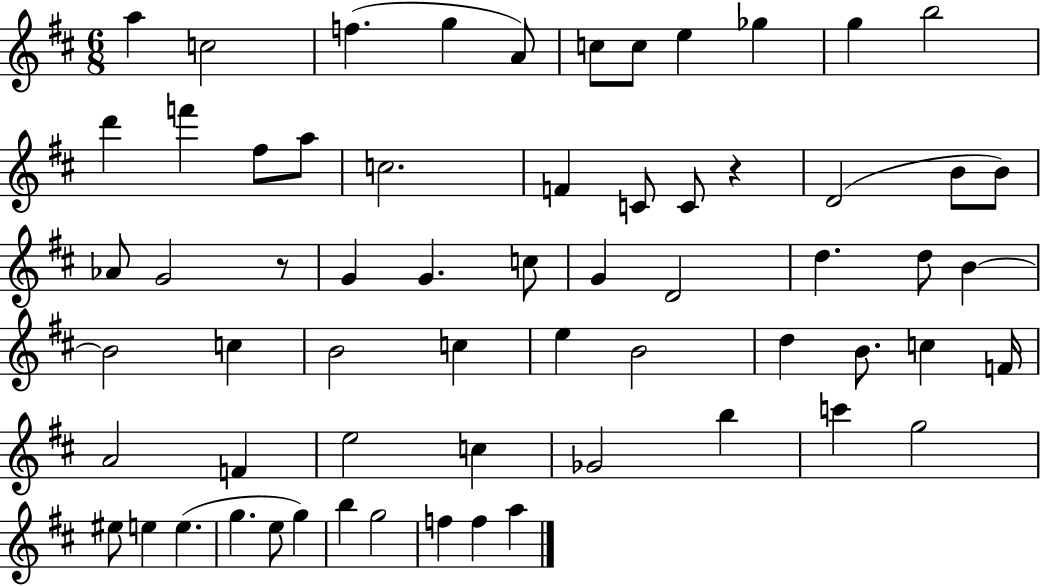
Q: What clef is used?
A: treble